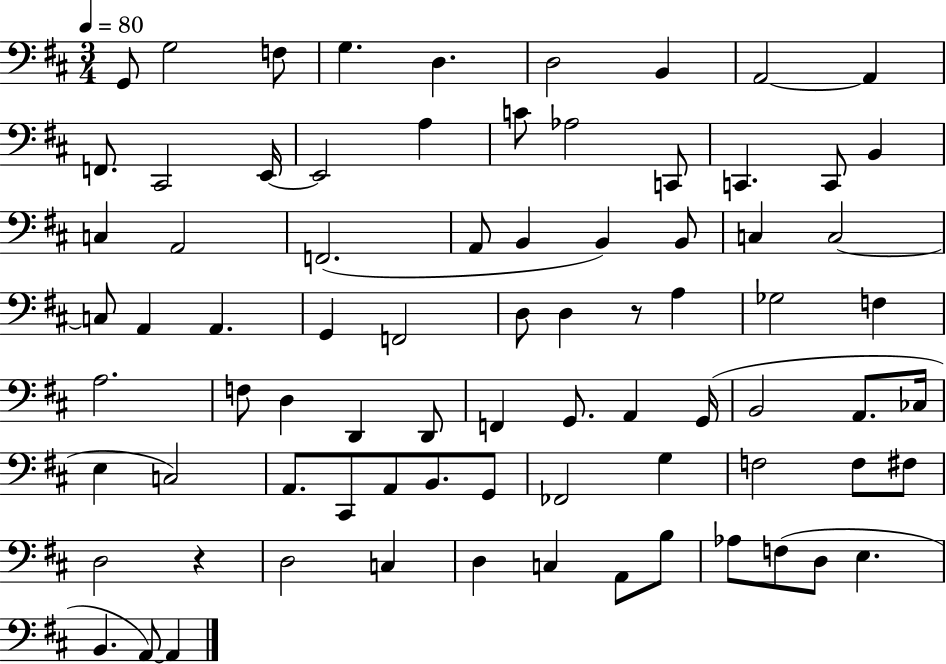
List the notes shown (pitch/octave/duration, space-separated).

G2/e G3/h F3/e G3/q. D3/q. D3/h B2/q A2/h A2/q F2/e. C#2/h E2/s E2/h A3/q C4/e Ab3/h C2/e C2/q. C2/e B2/q C3/q A2/h F2/h. A2/e B2/q B2/q B2/e C3/q C3/h C3/e A2/q A2/q. G2/q F2/h D3/e D3/q R/e A3/q Gb3/h F3/q A3/h. F3/e D3/q D2/q D2/e F2/q G2/e. A2/q G2/s B2/h A2/e. Cb3/s E3/q C3/h A2/e. C#2/e A2/e B2/e. G2/e Fb2/h G3/q F3/h F3/e F#3/e D3/h R/q D3/h C3/q D3/q C3/q A2/e B3/e Ab3/e F3/e D3/e E3/q. B2/q. A2/e A2/q